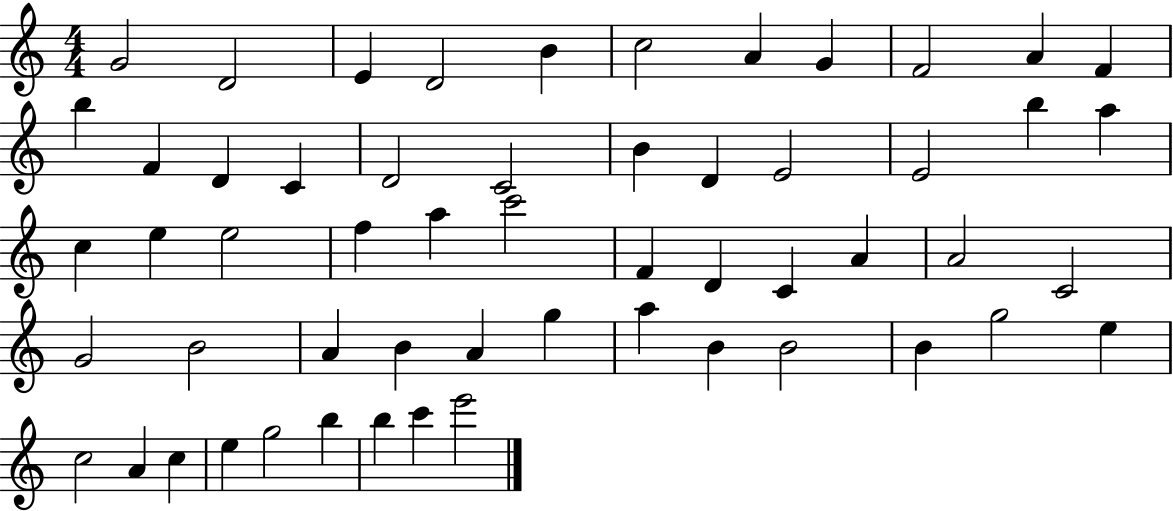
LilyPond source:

{
  \clef treble
  \numericTimeSignature
  \time 4/4
  \key c \major
  g'2 d'2 | e'4 d'2 b'4 | c''2 a'4 g'4 | f'2 a'4 f'4 | \break b''4 f'4 d'4 c'4 | d'2 c'2 | b'4 d'4 e'2 | e'2 b''4 a''4 | \break c''4 e''4 e''2 | f''4 a''4 c'''2 | f'4 d'4 c'4 a'4 | a'2 c'2 | \break g'2 b'2 | a'4 b'4 a'4 g''4 | a''4 b'4 b'2 | b'4 g''2 e''4 | \break c''2 a'4 c''4 | e''4 g''2 b''4 | b''4 c'''4 e'''2 | \bar "|."
}